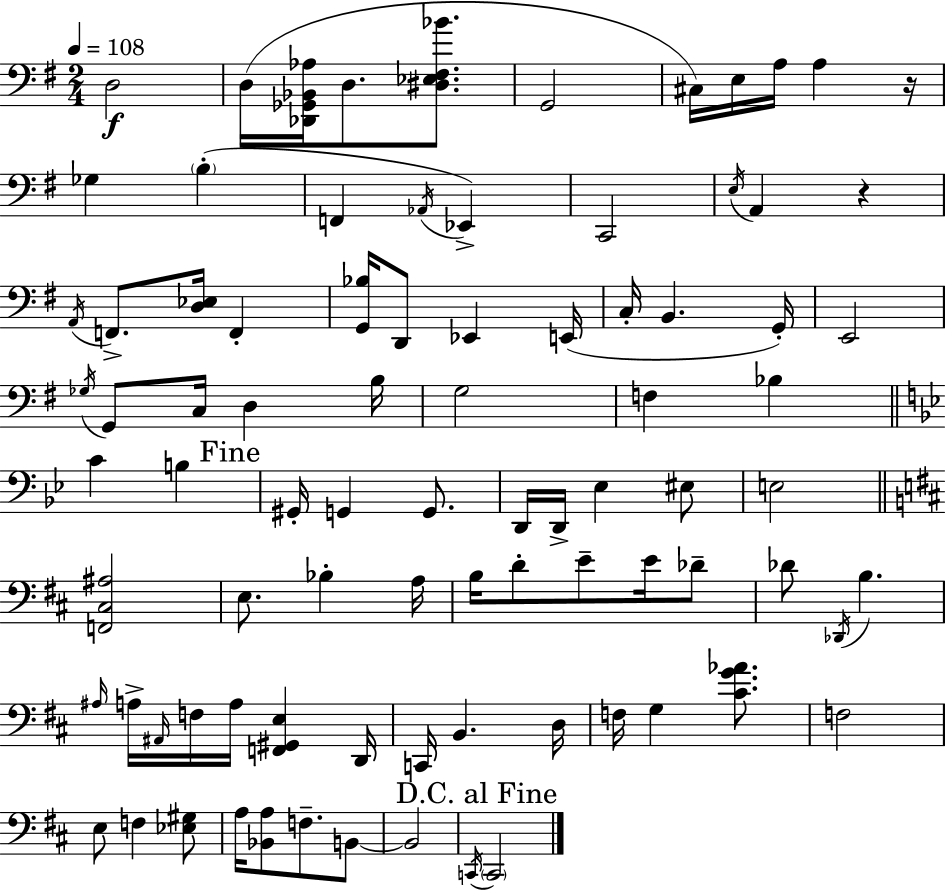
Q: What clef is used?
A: bass